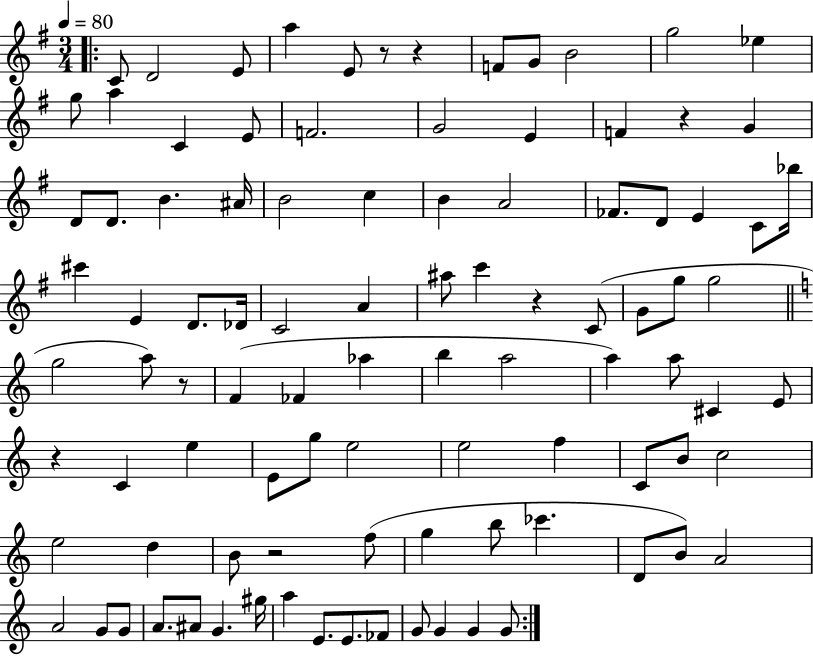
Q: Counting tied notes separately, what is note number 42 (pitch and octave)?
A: G4